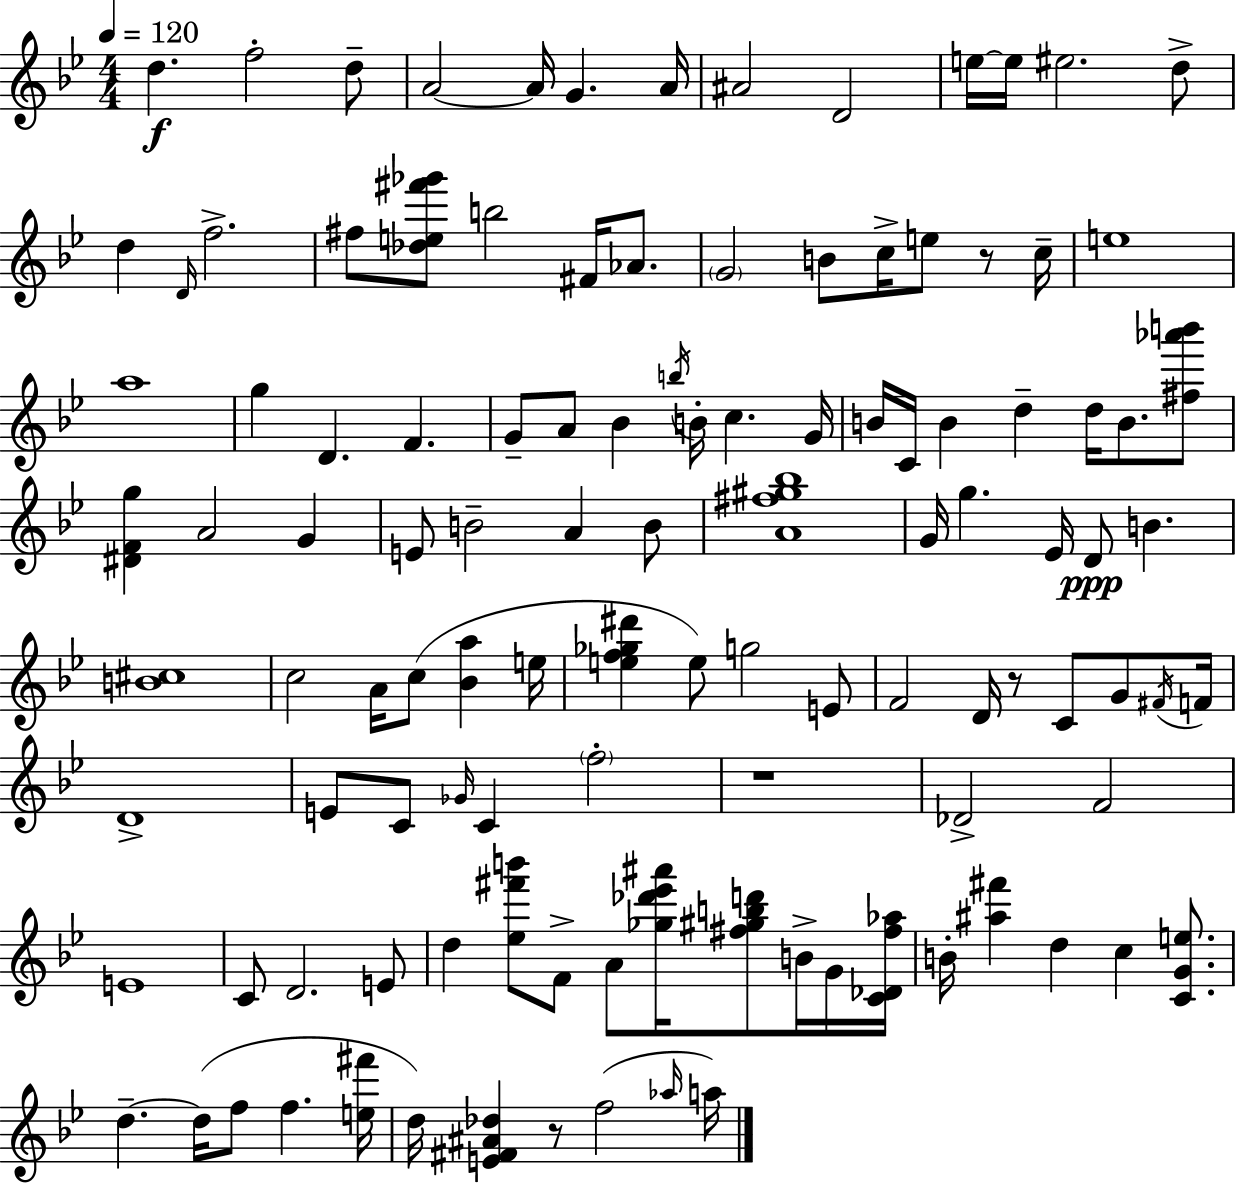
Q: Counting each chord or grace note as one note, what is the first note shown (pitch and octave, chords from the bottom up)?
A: D5